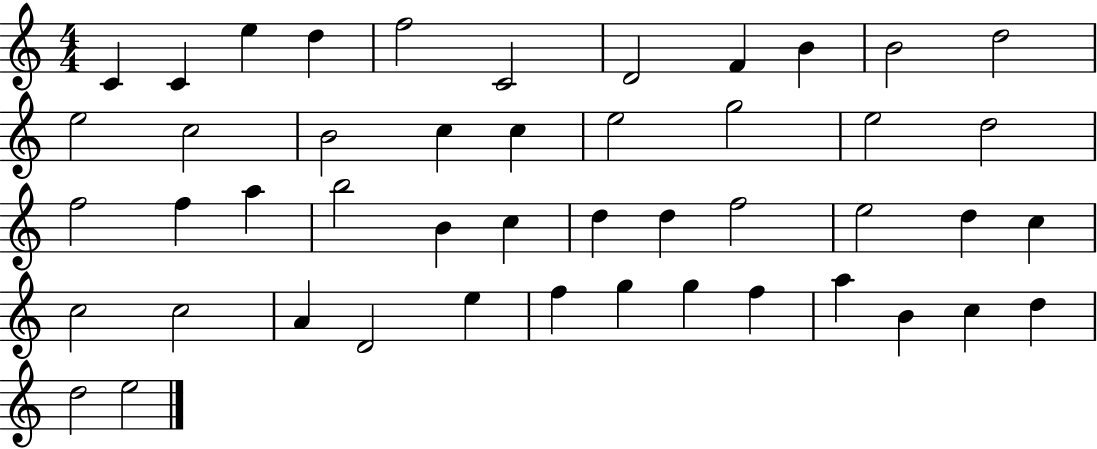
C4/q C4/q E5/q D5/q F5/h C4/h D4/h F4/q B4/q B4/h D5/h E5/h C5/h B4/h C5/q C5/q E5/h G5/h E5/h D5/h F5/h F5/q A5/q B5/h B4/q C5/q D5/q D5/q F5/h E5/h D5/q C5/q C5/h C5/h A4/q D4/h E5/q F5/q G5/q G5/q F5/q A5/q B4/q C5/q D5/q D5/h E5/h